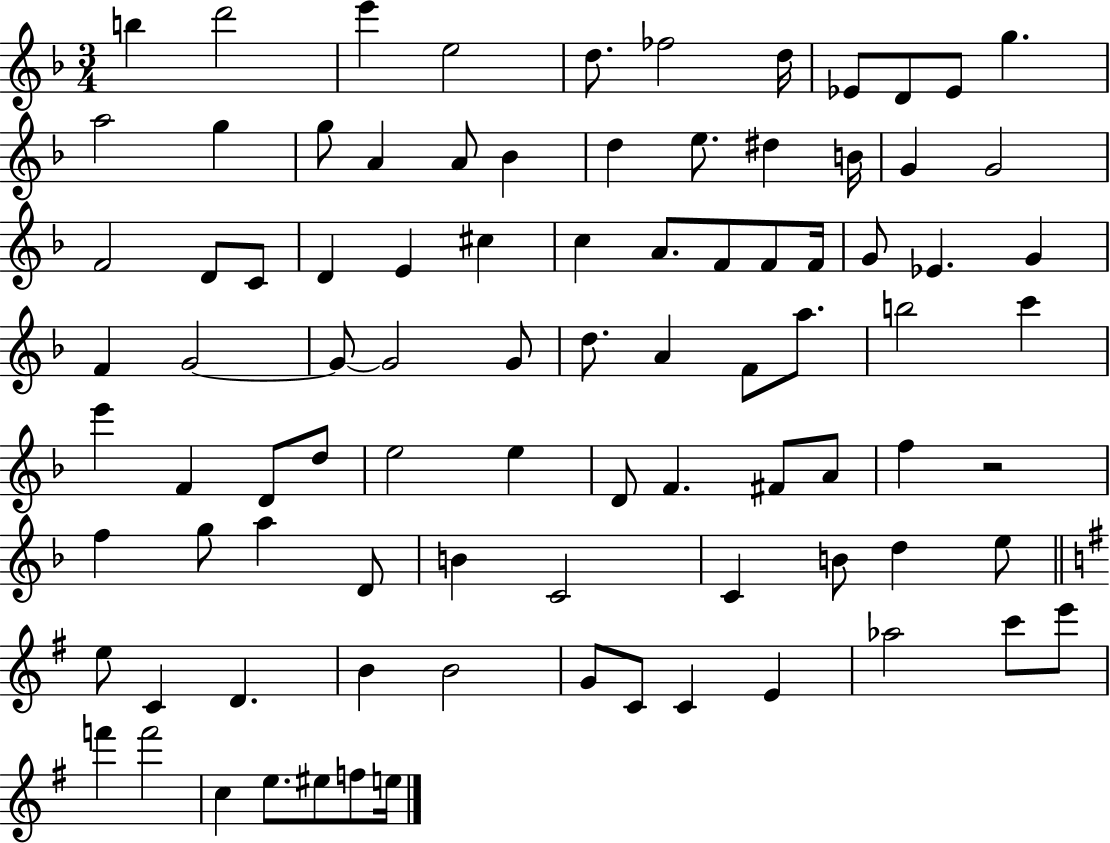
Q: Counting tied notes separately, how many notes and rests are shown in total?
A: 89